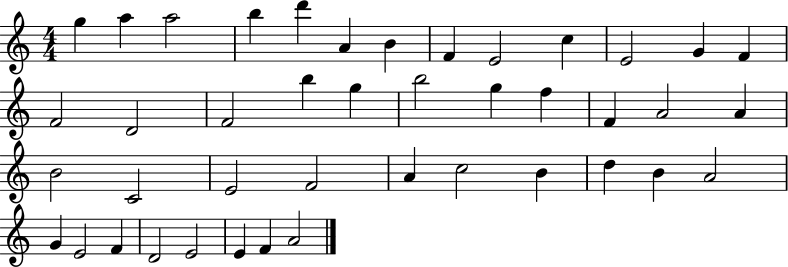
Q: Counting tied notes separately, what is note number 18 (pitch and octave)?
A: G5